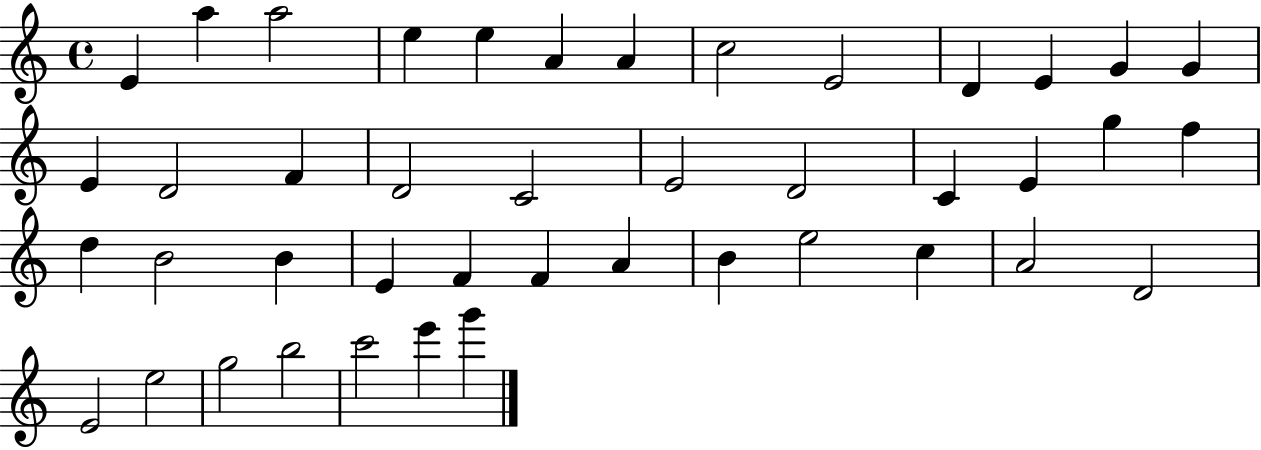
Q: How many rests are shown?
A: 0